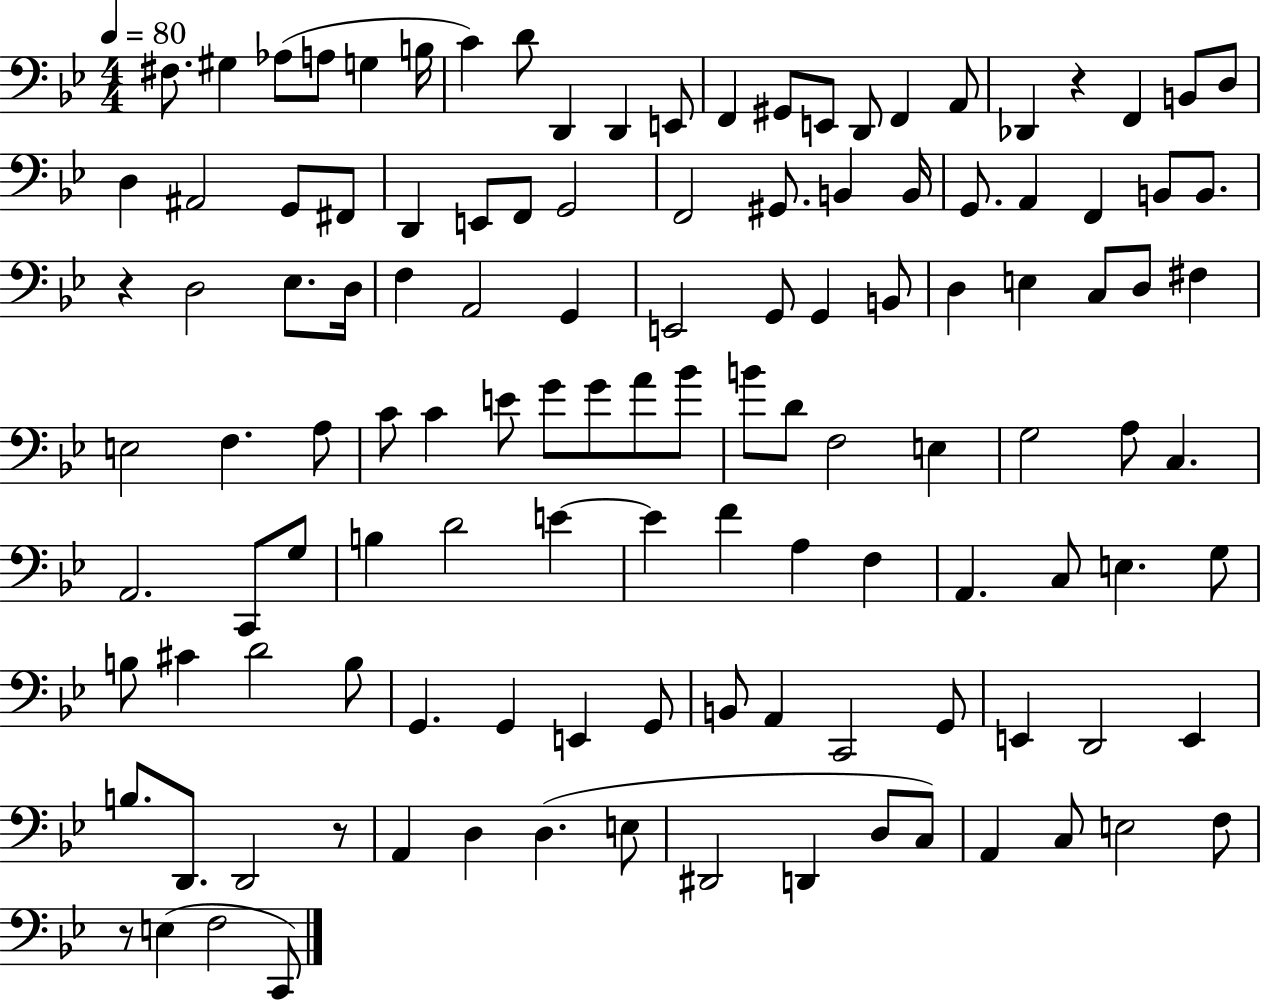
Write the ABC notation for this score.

X:1
T:
M:4/4
L:1/8
Q:1/4=80
K:Bb clef=bass
^F,3/2 ^G,2 (_A, =A, =G,2 =B,/2 | C2) D D,,2 D,,2 =E,, | F,,2 ^G,, =E,, D,, F,,2 A,, | _D,,2 z2 F,,2 =B,, =D, |
D,2 ^A,,4 G,, ^F,, | D,,2 =E,, F,, G,,4 | F,,4 ^G,,3/2 =B,,2 =B,,/2 | G,,3/2 A,,2 F,,2 =B,, =B,,3/2 |
z2 D,4 E,3/2 D,/2 | F,2 A,,4 G,,2 | =E,,4 G,, G,,2 =B,, | D,2 =E,2 C, D, ^F,2 |
=E,4 F,3 A, | C C2 =E G G A B | =B D F,4 =E,2 | G,4 A, C,3 |
A,,6 C,, G, | =B,2 D4 =E2- | =E2 F2 A,2 F,2 | A,,3 C, =E,3 G, |
=B, ^C2 D4 =B, | G,,3 G,,2 =E,,2 G,, | =B,, A,,2 C,,4 G,, | =E,,2 D,,4 =E,,2 |
=B,3/2 D,,3/2 D,,4 z | A,,2 D,2 (D,3 =E, | ^D,,4 =D,,2 =D, C,) | A,,2 C, =E,4 F, |
z (=E,2 F,4 C,,) |]